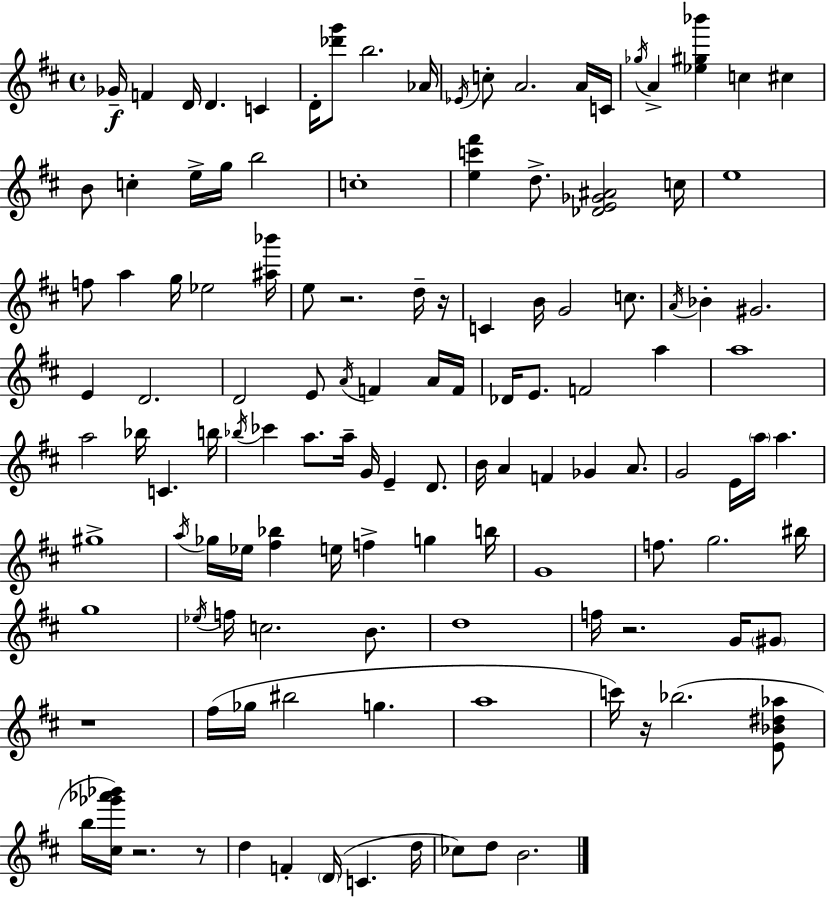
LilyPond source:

{
  \clef treble
  \time 4/4
  \defaultTimeSignature
  \key d \major
  ges'16--\f f'4 d'16 d'4. c'4 | d'16-. <des''' g'''>8 b''2. aes'16 | \acciaccatura { ees'16 } c''8-. a'2. a'16 c'16 | \acciaccatura { ges''16 } a'4-> <ees'' gis'' bes'''>4 c''4 cis''4 | \break b'8 c''4-. e''16-> g''16 b''2 | c''1-. | <e'' c''' fis'''>4 d''8.-> <des' e' ges' ais'>2 c''16 | e''1 | \break f''8 a''4 g''16 ees''2 <ais'' bes'''>16 | e''8 r2. d''16-- r16 | c'4 b'16 g'2 c''8. | \acciaccatura { a'16 } bes'4-. gis'2. | \break e'4 d'2. | d'2 e'8 \acciaccatura { a'16 } f'4 a'16 f'16 | des'16 e'8. f'2 a''4 | a''1 | \break a''2 bes''16 c'4. b''16 | \acciaccatura { bes''16 } ces'''4 a''8. a''16-- g'16 e'4-- d'8. | b'16 a'4 f'4 ges'4 a'8. | g'2 e'16 \parenthesize a''16 a''4. | \break gis''1-> | \acciaccatura { a''16 } ges''16 ees''16 <fis'' bes''>4 e''16 f''4-> g''4 b''16 | g'1 | f''8. g''2. bis''16 | \break g''1 | \acciaccatura { ees''16 } f''16 c''2. b'8. | d''1 | f''16 r2. g'16 \parenthesize gis'8 | \break r1 | fis''16( ges''16 bis''2 g''4. | a''1 | c'''16) r16 bes''2.( <e' bes' dis'' aes''>8 | \break b''16 <cis'' ges''' aes''' bes'''>16) r2. r8 | d''4 f'4-. \parenthesize d'16( c'4. d''16 | ces''8) d''8 b'2. | \bar "|."
}